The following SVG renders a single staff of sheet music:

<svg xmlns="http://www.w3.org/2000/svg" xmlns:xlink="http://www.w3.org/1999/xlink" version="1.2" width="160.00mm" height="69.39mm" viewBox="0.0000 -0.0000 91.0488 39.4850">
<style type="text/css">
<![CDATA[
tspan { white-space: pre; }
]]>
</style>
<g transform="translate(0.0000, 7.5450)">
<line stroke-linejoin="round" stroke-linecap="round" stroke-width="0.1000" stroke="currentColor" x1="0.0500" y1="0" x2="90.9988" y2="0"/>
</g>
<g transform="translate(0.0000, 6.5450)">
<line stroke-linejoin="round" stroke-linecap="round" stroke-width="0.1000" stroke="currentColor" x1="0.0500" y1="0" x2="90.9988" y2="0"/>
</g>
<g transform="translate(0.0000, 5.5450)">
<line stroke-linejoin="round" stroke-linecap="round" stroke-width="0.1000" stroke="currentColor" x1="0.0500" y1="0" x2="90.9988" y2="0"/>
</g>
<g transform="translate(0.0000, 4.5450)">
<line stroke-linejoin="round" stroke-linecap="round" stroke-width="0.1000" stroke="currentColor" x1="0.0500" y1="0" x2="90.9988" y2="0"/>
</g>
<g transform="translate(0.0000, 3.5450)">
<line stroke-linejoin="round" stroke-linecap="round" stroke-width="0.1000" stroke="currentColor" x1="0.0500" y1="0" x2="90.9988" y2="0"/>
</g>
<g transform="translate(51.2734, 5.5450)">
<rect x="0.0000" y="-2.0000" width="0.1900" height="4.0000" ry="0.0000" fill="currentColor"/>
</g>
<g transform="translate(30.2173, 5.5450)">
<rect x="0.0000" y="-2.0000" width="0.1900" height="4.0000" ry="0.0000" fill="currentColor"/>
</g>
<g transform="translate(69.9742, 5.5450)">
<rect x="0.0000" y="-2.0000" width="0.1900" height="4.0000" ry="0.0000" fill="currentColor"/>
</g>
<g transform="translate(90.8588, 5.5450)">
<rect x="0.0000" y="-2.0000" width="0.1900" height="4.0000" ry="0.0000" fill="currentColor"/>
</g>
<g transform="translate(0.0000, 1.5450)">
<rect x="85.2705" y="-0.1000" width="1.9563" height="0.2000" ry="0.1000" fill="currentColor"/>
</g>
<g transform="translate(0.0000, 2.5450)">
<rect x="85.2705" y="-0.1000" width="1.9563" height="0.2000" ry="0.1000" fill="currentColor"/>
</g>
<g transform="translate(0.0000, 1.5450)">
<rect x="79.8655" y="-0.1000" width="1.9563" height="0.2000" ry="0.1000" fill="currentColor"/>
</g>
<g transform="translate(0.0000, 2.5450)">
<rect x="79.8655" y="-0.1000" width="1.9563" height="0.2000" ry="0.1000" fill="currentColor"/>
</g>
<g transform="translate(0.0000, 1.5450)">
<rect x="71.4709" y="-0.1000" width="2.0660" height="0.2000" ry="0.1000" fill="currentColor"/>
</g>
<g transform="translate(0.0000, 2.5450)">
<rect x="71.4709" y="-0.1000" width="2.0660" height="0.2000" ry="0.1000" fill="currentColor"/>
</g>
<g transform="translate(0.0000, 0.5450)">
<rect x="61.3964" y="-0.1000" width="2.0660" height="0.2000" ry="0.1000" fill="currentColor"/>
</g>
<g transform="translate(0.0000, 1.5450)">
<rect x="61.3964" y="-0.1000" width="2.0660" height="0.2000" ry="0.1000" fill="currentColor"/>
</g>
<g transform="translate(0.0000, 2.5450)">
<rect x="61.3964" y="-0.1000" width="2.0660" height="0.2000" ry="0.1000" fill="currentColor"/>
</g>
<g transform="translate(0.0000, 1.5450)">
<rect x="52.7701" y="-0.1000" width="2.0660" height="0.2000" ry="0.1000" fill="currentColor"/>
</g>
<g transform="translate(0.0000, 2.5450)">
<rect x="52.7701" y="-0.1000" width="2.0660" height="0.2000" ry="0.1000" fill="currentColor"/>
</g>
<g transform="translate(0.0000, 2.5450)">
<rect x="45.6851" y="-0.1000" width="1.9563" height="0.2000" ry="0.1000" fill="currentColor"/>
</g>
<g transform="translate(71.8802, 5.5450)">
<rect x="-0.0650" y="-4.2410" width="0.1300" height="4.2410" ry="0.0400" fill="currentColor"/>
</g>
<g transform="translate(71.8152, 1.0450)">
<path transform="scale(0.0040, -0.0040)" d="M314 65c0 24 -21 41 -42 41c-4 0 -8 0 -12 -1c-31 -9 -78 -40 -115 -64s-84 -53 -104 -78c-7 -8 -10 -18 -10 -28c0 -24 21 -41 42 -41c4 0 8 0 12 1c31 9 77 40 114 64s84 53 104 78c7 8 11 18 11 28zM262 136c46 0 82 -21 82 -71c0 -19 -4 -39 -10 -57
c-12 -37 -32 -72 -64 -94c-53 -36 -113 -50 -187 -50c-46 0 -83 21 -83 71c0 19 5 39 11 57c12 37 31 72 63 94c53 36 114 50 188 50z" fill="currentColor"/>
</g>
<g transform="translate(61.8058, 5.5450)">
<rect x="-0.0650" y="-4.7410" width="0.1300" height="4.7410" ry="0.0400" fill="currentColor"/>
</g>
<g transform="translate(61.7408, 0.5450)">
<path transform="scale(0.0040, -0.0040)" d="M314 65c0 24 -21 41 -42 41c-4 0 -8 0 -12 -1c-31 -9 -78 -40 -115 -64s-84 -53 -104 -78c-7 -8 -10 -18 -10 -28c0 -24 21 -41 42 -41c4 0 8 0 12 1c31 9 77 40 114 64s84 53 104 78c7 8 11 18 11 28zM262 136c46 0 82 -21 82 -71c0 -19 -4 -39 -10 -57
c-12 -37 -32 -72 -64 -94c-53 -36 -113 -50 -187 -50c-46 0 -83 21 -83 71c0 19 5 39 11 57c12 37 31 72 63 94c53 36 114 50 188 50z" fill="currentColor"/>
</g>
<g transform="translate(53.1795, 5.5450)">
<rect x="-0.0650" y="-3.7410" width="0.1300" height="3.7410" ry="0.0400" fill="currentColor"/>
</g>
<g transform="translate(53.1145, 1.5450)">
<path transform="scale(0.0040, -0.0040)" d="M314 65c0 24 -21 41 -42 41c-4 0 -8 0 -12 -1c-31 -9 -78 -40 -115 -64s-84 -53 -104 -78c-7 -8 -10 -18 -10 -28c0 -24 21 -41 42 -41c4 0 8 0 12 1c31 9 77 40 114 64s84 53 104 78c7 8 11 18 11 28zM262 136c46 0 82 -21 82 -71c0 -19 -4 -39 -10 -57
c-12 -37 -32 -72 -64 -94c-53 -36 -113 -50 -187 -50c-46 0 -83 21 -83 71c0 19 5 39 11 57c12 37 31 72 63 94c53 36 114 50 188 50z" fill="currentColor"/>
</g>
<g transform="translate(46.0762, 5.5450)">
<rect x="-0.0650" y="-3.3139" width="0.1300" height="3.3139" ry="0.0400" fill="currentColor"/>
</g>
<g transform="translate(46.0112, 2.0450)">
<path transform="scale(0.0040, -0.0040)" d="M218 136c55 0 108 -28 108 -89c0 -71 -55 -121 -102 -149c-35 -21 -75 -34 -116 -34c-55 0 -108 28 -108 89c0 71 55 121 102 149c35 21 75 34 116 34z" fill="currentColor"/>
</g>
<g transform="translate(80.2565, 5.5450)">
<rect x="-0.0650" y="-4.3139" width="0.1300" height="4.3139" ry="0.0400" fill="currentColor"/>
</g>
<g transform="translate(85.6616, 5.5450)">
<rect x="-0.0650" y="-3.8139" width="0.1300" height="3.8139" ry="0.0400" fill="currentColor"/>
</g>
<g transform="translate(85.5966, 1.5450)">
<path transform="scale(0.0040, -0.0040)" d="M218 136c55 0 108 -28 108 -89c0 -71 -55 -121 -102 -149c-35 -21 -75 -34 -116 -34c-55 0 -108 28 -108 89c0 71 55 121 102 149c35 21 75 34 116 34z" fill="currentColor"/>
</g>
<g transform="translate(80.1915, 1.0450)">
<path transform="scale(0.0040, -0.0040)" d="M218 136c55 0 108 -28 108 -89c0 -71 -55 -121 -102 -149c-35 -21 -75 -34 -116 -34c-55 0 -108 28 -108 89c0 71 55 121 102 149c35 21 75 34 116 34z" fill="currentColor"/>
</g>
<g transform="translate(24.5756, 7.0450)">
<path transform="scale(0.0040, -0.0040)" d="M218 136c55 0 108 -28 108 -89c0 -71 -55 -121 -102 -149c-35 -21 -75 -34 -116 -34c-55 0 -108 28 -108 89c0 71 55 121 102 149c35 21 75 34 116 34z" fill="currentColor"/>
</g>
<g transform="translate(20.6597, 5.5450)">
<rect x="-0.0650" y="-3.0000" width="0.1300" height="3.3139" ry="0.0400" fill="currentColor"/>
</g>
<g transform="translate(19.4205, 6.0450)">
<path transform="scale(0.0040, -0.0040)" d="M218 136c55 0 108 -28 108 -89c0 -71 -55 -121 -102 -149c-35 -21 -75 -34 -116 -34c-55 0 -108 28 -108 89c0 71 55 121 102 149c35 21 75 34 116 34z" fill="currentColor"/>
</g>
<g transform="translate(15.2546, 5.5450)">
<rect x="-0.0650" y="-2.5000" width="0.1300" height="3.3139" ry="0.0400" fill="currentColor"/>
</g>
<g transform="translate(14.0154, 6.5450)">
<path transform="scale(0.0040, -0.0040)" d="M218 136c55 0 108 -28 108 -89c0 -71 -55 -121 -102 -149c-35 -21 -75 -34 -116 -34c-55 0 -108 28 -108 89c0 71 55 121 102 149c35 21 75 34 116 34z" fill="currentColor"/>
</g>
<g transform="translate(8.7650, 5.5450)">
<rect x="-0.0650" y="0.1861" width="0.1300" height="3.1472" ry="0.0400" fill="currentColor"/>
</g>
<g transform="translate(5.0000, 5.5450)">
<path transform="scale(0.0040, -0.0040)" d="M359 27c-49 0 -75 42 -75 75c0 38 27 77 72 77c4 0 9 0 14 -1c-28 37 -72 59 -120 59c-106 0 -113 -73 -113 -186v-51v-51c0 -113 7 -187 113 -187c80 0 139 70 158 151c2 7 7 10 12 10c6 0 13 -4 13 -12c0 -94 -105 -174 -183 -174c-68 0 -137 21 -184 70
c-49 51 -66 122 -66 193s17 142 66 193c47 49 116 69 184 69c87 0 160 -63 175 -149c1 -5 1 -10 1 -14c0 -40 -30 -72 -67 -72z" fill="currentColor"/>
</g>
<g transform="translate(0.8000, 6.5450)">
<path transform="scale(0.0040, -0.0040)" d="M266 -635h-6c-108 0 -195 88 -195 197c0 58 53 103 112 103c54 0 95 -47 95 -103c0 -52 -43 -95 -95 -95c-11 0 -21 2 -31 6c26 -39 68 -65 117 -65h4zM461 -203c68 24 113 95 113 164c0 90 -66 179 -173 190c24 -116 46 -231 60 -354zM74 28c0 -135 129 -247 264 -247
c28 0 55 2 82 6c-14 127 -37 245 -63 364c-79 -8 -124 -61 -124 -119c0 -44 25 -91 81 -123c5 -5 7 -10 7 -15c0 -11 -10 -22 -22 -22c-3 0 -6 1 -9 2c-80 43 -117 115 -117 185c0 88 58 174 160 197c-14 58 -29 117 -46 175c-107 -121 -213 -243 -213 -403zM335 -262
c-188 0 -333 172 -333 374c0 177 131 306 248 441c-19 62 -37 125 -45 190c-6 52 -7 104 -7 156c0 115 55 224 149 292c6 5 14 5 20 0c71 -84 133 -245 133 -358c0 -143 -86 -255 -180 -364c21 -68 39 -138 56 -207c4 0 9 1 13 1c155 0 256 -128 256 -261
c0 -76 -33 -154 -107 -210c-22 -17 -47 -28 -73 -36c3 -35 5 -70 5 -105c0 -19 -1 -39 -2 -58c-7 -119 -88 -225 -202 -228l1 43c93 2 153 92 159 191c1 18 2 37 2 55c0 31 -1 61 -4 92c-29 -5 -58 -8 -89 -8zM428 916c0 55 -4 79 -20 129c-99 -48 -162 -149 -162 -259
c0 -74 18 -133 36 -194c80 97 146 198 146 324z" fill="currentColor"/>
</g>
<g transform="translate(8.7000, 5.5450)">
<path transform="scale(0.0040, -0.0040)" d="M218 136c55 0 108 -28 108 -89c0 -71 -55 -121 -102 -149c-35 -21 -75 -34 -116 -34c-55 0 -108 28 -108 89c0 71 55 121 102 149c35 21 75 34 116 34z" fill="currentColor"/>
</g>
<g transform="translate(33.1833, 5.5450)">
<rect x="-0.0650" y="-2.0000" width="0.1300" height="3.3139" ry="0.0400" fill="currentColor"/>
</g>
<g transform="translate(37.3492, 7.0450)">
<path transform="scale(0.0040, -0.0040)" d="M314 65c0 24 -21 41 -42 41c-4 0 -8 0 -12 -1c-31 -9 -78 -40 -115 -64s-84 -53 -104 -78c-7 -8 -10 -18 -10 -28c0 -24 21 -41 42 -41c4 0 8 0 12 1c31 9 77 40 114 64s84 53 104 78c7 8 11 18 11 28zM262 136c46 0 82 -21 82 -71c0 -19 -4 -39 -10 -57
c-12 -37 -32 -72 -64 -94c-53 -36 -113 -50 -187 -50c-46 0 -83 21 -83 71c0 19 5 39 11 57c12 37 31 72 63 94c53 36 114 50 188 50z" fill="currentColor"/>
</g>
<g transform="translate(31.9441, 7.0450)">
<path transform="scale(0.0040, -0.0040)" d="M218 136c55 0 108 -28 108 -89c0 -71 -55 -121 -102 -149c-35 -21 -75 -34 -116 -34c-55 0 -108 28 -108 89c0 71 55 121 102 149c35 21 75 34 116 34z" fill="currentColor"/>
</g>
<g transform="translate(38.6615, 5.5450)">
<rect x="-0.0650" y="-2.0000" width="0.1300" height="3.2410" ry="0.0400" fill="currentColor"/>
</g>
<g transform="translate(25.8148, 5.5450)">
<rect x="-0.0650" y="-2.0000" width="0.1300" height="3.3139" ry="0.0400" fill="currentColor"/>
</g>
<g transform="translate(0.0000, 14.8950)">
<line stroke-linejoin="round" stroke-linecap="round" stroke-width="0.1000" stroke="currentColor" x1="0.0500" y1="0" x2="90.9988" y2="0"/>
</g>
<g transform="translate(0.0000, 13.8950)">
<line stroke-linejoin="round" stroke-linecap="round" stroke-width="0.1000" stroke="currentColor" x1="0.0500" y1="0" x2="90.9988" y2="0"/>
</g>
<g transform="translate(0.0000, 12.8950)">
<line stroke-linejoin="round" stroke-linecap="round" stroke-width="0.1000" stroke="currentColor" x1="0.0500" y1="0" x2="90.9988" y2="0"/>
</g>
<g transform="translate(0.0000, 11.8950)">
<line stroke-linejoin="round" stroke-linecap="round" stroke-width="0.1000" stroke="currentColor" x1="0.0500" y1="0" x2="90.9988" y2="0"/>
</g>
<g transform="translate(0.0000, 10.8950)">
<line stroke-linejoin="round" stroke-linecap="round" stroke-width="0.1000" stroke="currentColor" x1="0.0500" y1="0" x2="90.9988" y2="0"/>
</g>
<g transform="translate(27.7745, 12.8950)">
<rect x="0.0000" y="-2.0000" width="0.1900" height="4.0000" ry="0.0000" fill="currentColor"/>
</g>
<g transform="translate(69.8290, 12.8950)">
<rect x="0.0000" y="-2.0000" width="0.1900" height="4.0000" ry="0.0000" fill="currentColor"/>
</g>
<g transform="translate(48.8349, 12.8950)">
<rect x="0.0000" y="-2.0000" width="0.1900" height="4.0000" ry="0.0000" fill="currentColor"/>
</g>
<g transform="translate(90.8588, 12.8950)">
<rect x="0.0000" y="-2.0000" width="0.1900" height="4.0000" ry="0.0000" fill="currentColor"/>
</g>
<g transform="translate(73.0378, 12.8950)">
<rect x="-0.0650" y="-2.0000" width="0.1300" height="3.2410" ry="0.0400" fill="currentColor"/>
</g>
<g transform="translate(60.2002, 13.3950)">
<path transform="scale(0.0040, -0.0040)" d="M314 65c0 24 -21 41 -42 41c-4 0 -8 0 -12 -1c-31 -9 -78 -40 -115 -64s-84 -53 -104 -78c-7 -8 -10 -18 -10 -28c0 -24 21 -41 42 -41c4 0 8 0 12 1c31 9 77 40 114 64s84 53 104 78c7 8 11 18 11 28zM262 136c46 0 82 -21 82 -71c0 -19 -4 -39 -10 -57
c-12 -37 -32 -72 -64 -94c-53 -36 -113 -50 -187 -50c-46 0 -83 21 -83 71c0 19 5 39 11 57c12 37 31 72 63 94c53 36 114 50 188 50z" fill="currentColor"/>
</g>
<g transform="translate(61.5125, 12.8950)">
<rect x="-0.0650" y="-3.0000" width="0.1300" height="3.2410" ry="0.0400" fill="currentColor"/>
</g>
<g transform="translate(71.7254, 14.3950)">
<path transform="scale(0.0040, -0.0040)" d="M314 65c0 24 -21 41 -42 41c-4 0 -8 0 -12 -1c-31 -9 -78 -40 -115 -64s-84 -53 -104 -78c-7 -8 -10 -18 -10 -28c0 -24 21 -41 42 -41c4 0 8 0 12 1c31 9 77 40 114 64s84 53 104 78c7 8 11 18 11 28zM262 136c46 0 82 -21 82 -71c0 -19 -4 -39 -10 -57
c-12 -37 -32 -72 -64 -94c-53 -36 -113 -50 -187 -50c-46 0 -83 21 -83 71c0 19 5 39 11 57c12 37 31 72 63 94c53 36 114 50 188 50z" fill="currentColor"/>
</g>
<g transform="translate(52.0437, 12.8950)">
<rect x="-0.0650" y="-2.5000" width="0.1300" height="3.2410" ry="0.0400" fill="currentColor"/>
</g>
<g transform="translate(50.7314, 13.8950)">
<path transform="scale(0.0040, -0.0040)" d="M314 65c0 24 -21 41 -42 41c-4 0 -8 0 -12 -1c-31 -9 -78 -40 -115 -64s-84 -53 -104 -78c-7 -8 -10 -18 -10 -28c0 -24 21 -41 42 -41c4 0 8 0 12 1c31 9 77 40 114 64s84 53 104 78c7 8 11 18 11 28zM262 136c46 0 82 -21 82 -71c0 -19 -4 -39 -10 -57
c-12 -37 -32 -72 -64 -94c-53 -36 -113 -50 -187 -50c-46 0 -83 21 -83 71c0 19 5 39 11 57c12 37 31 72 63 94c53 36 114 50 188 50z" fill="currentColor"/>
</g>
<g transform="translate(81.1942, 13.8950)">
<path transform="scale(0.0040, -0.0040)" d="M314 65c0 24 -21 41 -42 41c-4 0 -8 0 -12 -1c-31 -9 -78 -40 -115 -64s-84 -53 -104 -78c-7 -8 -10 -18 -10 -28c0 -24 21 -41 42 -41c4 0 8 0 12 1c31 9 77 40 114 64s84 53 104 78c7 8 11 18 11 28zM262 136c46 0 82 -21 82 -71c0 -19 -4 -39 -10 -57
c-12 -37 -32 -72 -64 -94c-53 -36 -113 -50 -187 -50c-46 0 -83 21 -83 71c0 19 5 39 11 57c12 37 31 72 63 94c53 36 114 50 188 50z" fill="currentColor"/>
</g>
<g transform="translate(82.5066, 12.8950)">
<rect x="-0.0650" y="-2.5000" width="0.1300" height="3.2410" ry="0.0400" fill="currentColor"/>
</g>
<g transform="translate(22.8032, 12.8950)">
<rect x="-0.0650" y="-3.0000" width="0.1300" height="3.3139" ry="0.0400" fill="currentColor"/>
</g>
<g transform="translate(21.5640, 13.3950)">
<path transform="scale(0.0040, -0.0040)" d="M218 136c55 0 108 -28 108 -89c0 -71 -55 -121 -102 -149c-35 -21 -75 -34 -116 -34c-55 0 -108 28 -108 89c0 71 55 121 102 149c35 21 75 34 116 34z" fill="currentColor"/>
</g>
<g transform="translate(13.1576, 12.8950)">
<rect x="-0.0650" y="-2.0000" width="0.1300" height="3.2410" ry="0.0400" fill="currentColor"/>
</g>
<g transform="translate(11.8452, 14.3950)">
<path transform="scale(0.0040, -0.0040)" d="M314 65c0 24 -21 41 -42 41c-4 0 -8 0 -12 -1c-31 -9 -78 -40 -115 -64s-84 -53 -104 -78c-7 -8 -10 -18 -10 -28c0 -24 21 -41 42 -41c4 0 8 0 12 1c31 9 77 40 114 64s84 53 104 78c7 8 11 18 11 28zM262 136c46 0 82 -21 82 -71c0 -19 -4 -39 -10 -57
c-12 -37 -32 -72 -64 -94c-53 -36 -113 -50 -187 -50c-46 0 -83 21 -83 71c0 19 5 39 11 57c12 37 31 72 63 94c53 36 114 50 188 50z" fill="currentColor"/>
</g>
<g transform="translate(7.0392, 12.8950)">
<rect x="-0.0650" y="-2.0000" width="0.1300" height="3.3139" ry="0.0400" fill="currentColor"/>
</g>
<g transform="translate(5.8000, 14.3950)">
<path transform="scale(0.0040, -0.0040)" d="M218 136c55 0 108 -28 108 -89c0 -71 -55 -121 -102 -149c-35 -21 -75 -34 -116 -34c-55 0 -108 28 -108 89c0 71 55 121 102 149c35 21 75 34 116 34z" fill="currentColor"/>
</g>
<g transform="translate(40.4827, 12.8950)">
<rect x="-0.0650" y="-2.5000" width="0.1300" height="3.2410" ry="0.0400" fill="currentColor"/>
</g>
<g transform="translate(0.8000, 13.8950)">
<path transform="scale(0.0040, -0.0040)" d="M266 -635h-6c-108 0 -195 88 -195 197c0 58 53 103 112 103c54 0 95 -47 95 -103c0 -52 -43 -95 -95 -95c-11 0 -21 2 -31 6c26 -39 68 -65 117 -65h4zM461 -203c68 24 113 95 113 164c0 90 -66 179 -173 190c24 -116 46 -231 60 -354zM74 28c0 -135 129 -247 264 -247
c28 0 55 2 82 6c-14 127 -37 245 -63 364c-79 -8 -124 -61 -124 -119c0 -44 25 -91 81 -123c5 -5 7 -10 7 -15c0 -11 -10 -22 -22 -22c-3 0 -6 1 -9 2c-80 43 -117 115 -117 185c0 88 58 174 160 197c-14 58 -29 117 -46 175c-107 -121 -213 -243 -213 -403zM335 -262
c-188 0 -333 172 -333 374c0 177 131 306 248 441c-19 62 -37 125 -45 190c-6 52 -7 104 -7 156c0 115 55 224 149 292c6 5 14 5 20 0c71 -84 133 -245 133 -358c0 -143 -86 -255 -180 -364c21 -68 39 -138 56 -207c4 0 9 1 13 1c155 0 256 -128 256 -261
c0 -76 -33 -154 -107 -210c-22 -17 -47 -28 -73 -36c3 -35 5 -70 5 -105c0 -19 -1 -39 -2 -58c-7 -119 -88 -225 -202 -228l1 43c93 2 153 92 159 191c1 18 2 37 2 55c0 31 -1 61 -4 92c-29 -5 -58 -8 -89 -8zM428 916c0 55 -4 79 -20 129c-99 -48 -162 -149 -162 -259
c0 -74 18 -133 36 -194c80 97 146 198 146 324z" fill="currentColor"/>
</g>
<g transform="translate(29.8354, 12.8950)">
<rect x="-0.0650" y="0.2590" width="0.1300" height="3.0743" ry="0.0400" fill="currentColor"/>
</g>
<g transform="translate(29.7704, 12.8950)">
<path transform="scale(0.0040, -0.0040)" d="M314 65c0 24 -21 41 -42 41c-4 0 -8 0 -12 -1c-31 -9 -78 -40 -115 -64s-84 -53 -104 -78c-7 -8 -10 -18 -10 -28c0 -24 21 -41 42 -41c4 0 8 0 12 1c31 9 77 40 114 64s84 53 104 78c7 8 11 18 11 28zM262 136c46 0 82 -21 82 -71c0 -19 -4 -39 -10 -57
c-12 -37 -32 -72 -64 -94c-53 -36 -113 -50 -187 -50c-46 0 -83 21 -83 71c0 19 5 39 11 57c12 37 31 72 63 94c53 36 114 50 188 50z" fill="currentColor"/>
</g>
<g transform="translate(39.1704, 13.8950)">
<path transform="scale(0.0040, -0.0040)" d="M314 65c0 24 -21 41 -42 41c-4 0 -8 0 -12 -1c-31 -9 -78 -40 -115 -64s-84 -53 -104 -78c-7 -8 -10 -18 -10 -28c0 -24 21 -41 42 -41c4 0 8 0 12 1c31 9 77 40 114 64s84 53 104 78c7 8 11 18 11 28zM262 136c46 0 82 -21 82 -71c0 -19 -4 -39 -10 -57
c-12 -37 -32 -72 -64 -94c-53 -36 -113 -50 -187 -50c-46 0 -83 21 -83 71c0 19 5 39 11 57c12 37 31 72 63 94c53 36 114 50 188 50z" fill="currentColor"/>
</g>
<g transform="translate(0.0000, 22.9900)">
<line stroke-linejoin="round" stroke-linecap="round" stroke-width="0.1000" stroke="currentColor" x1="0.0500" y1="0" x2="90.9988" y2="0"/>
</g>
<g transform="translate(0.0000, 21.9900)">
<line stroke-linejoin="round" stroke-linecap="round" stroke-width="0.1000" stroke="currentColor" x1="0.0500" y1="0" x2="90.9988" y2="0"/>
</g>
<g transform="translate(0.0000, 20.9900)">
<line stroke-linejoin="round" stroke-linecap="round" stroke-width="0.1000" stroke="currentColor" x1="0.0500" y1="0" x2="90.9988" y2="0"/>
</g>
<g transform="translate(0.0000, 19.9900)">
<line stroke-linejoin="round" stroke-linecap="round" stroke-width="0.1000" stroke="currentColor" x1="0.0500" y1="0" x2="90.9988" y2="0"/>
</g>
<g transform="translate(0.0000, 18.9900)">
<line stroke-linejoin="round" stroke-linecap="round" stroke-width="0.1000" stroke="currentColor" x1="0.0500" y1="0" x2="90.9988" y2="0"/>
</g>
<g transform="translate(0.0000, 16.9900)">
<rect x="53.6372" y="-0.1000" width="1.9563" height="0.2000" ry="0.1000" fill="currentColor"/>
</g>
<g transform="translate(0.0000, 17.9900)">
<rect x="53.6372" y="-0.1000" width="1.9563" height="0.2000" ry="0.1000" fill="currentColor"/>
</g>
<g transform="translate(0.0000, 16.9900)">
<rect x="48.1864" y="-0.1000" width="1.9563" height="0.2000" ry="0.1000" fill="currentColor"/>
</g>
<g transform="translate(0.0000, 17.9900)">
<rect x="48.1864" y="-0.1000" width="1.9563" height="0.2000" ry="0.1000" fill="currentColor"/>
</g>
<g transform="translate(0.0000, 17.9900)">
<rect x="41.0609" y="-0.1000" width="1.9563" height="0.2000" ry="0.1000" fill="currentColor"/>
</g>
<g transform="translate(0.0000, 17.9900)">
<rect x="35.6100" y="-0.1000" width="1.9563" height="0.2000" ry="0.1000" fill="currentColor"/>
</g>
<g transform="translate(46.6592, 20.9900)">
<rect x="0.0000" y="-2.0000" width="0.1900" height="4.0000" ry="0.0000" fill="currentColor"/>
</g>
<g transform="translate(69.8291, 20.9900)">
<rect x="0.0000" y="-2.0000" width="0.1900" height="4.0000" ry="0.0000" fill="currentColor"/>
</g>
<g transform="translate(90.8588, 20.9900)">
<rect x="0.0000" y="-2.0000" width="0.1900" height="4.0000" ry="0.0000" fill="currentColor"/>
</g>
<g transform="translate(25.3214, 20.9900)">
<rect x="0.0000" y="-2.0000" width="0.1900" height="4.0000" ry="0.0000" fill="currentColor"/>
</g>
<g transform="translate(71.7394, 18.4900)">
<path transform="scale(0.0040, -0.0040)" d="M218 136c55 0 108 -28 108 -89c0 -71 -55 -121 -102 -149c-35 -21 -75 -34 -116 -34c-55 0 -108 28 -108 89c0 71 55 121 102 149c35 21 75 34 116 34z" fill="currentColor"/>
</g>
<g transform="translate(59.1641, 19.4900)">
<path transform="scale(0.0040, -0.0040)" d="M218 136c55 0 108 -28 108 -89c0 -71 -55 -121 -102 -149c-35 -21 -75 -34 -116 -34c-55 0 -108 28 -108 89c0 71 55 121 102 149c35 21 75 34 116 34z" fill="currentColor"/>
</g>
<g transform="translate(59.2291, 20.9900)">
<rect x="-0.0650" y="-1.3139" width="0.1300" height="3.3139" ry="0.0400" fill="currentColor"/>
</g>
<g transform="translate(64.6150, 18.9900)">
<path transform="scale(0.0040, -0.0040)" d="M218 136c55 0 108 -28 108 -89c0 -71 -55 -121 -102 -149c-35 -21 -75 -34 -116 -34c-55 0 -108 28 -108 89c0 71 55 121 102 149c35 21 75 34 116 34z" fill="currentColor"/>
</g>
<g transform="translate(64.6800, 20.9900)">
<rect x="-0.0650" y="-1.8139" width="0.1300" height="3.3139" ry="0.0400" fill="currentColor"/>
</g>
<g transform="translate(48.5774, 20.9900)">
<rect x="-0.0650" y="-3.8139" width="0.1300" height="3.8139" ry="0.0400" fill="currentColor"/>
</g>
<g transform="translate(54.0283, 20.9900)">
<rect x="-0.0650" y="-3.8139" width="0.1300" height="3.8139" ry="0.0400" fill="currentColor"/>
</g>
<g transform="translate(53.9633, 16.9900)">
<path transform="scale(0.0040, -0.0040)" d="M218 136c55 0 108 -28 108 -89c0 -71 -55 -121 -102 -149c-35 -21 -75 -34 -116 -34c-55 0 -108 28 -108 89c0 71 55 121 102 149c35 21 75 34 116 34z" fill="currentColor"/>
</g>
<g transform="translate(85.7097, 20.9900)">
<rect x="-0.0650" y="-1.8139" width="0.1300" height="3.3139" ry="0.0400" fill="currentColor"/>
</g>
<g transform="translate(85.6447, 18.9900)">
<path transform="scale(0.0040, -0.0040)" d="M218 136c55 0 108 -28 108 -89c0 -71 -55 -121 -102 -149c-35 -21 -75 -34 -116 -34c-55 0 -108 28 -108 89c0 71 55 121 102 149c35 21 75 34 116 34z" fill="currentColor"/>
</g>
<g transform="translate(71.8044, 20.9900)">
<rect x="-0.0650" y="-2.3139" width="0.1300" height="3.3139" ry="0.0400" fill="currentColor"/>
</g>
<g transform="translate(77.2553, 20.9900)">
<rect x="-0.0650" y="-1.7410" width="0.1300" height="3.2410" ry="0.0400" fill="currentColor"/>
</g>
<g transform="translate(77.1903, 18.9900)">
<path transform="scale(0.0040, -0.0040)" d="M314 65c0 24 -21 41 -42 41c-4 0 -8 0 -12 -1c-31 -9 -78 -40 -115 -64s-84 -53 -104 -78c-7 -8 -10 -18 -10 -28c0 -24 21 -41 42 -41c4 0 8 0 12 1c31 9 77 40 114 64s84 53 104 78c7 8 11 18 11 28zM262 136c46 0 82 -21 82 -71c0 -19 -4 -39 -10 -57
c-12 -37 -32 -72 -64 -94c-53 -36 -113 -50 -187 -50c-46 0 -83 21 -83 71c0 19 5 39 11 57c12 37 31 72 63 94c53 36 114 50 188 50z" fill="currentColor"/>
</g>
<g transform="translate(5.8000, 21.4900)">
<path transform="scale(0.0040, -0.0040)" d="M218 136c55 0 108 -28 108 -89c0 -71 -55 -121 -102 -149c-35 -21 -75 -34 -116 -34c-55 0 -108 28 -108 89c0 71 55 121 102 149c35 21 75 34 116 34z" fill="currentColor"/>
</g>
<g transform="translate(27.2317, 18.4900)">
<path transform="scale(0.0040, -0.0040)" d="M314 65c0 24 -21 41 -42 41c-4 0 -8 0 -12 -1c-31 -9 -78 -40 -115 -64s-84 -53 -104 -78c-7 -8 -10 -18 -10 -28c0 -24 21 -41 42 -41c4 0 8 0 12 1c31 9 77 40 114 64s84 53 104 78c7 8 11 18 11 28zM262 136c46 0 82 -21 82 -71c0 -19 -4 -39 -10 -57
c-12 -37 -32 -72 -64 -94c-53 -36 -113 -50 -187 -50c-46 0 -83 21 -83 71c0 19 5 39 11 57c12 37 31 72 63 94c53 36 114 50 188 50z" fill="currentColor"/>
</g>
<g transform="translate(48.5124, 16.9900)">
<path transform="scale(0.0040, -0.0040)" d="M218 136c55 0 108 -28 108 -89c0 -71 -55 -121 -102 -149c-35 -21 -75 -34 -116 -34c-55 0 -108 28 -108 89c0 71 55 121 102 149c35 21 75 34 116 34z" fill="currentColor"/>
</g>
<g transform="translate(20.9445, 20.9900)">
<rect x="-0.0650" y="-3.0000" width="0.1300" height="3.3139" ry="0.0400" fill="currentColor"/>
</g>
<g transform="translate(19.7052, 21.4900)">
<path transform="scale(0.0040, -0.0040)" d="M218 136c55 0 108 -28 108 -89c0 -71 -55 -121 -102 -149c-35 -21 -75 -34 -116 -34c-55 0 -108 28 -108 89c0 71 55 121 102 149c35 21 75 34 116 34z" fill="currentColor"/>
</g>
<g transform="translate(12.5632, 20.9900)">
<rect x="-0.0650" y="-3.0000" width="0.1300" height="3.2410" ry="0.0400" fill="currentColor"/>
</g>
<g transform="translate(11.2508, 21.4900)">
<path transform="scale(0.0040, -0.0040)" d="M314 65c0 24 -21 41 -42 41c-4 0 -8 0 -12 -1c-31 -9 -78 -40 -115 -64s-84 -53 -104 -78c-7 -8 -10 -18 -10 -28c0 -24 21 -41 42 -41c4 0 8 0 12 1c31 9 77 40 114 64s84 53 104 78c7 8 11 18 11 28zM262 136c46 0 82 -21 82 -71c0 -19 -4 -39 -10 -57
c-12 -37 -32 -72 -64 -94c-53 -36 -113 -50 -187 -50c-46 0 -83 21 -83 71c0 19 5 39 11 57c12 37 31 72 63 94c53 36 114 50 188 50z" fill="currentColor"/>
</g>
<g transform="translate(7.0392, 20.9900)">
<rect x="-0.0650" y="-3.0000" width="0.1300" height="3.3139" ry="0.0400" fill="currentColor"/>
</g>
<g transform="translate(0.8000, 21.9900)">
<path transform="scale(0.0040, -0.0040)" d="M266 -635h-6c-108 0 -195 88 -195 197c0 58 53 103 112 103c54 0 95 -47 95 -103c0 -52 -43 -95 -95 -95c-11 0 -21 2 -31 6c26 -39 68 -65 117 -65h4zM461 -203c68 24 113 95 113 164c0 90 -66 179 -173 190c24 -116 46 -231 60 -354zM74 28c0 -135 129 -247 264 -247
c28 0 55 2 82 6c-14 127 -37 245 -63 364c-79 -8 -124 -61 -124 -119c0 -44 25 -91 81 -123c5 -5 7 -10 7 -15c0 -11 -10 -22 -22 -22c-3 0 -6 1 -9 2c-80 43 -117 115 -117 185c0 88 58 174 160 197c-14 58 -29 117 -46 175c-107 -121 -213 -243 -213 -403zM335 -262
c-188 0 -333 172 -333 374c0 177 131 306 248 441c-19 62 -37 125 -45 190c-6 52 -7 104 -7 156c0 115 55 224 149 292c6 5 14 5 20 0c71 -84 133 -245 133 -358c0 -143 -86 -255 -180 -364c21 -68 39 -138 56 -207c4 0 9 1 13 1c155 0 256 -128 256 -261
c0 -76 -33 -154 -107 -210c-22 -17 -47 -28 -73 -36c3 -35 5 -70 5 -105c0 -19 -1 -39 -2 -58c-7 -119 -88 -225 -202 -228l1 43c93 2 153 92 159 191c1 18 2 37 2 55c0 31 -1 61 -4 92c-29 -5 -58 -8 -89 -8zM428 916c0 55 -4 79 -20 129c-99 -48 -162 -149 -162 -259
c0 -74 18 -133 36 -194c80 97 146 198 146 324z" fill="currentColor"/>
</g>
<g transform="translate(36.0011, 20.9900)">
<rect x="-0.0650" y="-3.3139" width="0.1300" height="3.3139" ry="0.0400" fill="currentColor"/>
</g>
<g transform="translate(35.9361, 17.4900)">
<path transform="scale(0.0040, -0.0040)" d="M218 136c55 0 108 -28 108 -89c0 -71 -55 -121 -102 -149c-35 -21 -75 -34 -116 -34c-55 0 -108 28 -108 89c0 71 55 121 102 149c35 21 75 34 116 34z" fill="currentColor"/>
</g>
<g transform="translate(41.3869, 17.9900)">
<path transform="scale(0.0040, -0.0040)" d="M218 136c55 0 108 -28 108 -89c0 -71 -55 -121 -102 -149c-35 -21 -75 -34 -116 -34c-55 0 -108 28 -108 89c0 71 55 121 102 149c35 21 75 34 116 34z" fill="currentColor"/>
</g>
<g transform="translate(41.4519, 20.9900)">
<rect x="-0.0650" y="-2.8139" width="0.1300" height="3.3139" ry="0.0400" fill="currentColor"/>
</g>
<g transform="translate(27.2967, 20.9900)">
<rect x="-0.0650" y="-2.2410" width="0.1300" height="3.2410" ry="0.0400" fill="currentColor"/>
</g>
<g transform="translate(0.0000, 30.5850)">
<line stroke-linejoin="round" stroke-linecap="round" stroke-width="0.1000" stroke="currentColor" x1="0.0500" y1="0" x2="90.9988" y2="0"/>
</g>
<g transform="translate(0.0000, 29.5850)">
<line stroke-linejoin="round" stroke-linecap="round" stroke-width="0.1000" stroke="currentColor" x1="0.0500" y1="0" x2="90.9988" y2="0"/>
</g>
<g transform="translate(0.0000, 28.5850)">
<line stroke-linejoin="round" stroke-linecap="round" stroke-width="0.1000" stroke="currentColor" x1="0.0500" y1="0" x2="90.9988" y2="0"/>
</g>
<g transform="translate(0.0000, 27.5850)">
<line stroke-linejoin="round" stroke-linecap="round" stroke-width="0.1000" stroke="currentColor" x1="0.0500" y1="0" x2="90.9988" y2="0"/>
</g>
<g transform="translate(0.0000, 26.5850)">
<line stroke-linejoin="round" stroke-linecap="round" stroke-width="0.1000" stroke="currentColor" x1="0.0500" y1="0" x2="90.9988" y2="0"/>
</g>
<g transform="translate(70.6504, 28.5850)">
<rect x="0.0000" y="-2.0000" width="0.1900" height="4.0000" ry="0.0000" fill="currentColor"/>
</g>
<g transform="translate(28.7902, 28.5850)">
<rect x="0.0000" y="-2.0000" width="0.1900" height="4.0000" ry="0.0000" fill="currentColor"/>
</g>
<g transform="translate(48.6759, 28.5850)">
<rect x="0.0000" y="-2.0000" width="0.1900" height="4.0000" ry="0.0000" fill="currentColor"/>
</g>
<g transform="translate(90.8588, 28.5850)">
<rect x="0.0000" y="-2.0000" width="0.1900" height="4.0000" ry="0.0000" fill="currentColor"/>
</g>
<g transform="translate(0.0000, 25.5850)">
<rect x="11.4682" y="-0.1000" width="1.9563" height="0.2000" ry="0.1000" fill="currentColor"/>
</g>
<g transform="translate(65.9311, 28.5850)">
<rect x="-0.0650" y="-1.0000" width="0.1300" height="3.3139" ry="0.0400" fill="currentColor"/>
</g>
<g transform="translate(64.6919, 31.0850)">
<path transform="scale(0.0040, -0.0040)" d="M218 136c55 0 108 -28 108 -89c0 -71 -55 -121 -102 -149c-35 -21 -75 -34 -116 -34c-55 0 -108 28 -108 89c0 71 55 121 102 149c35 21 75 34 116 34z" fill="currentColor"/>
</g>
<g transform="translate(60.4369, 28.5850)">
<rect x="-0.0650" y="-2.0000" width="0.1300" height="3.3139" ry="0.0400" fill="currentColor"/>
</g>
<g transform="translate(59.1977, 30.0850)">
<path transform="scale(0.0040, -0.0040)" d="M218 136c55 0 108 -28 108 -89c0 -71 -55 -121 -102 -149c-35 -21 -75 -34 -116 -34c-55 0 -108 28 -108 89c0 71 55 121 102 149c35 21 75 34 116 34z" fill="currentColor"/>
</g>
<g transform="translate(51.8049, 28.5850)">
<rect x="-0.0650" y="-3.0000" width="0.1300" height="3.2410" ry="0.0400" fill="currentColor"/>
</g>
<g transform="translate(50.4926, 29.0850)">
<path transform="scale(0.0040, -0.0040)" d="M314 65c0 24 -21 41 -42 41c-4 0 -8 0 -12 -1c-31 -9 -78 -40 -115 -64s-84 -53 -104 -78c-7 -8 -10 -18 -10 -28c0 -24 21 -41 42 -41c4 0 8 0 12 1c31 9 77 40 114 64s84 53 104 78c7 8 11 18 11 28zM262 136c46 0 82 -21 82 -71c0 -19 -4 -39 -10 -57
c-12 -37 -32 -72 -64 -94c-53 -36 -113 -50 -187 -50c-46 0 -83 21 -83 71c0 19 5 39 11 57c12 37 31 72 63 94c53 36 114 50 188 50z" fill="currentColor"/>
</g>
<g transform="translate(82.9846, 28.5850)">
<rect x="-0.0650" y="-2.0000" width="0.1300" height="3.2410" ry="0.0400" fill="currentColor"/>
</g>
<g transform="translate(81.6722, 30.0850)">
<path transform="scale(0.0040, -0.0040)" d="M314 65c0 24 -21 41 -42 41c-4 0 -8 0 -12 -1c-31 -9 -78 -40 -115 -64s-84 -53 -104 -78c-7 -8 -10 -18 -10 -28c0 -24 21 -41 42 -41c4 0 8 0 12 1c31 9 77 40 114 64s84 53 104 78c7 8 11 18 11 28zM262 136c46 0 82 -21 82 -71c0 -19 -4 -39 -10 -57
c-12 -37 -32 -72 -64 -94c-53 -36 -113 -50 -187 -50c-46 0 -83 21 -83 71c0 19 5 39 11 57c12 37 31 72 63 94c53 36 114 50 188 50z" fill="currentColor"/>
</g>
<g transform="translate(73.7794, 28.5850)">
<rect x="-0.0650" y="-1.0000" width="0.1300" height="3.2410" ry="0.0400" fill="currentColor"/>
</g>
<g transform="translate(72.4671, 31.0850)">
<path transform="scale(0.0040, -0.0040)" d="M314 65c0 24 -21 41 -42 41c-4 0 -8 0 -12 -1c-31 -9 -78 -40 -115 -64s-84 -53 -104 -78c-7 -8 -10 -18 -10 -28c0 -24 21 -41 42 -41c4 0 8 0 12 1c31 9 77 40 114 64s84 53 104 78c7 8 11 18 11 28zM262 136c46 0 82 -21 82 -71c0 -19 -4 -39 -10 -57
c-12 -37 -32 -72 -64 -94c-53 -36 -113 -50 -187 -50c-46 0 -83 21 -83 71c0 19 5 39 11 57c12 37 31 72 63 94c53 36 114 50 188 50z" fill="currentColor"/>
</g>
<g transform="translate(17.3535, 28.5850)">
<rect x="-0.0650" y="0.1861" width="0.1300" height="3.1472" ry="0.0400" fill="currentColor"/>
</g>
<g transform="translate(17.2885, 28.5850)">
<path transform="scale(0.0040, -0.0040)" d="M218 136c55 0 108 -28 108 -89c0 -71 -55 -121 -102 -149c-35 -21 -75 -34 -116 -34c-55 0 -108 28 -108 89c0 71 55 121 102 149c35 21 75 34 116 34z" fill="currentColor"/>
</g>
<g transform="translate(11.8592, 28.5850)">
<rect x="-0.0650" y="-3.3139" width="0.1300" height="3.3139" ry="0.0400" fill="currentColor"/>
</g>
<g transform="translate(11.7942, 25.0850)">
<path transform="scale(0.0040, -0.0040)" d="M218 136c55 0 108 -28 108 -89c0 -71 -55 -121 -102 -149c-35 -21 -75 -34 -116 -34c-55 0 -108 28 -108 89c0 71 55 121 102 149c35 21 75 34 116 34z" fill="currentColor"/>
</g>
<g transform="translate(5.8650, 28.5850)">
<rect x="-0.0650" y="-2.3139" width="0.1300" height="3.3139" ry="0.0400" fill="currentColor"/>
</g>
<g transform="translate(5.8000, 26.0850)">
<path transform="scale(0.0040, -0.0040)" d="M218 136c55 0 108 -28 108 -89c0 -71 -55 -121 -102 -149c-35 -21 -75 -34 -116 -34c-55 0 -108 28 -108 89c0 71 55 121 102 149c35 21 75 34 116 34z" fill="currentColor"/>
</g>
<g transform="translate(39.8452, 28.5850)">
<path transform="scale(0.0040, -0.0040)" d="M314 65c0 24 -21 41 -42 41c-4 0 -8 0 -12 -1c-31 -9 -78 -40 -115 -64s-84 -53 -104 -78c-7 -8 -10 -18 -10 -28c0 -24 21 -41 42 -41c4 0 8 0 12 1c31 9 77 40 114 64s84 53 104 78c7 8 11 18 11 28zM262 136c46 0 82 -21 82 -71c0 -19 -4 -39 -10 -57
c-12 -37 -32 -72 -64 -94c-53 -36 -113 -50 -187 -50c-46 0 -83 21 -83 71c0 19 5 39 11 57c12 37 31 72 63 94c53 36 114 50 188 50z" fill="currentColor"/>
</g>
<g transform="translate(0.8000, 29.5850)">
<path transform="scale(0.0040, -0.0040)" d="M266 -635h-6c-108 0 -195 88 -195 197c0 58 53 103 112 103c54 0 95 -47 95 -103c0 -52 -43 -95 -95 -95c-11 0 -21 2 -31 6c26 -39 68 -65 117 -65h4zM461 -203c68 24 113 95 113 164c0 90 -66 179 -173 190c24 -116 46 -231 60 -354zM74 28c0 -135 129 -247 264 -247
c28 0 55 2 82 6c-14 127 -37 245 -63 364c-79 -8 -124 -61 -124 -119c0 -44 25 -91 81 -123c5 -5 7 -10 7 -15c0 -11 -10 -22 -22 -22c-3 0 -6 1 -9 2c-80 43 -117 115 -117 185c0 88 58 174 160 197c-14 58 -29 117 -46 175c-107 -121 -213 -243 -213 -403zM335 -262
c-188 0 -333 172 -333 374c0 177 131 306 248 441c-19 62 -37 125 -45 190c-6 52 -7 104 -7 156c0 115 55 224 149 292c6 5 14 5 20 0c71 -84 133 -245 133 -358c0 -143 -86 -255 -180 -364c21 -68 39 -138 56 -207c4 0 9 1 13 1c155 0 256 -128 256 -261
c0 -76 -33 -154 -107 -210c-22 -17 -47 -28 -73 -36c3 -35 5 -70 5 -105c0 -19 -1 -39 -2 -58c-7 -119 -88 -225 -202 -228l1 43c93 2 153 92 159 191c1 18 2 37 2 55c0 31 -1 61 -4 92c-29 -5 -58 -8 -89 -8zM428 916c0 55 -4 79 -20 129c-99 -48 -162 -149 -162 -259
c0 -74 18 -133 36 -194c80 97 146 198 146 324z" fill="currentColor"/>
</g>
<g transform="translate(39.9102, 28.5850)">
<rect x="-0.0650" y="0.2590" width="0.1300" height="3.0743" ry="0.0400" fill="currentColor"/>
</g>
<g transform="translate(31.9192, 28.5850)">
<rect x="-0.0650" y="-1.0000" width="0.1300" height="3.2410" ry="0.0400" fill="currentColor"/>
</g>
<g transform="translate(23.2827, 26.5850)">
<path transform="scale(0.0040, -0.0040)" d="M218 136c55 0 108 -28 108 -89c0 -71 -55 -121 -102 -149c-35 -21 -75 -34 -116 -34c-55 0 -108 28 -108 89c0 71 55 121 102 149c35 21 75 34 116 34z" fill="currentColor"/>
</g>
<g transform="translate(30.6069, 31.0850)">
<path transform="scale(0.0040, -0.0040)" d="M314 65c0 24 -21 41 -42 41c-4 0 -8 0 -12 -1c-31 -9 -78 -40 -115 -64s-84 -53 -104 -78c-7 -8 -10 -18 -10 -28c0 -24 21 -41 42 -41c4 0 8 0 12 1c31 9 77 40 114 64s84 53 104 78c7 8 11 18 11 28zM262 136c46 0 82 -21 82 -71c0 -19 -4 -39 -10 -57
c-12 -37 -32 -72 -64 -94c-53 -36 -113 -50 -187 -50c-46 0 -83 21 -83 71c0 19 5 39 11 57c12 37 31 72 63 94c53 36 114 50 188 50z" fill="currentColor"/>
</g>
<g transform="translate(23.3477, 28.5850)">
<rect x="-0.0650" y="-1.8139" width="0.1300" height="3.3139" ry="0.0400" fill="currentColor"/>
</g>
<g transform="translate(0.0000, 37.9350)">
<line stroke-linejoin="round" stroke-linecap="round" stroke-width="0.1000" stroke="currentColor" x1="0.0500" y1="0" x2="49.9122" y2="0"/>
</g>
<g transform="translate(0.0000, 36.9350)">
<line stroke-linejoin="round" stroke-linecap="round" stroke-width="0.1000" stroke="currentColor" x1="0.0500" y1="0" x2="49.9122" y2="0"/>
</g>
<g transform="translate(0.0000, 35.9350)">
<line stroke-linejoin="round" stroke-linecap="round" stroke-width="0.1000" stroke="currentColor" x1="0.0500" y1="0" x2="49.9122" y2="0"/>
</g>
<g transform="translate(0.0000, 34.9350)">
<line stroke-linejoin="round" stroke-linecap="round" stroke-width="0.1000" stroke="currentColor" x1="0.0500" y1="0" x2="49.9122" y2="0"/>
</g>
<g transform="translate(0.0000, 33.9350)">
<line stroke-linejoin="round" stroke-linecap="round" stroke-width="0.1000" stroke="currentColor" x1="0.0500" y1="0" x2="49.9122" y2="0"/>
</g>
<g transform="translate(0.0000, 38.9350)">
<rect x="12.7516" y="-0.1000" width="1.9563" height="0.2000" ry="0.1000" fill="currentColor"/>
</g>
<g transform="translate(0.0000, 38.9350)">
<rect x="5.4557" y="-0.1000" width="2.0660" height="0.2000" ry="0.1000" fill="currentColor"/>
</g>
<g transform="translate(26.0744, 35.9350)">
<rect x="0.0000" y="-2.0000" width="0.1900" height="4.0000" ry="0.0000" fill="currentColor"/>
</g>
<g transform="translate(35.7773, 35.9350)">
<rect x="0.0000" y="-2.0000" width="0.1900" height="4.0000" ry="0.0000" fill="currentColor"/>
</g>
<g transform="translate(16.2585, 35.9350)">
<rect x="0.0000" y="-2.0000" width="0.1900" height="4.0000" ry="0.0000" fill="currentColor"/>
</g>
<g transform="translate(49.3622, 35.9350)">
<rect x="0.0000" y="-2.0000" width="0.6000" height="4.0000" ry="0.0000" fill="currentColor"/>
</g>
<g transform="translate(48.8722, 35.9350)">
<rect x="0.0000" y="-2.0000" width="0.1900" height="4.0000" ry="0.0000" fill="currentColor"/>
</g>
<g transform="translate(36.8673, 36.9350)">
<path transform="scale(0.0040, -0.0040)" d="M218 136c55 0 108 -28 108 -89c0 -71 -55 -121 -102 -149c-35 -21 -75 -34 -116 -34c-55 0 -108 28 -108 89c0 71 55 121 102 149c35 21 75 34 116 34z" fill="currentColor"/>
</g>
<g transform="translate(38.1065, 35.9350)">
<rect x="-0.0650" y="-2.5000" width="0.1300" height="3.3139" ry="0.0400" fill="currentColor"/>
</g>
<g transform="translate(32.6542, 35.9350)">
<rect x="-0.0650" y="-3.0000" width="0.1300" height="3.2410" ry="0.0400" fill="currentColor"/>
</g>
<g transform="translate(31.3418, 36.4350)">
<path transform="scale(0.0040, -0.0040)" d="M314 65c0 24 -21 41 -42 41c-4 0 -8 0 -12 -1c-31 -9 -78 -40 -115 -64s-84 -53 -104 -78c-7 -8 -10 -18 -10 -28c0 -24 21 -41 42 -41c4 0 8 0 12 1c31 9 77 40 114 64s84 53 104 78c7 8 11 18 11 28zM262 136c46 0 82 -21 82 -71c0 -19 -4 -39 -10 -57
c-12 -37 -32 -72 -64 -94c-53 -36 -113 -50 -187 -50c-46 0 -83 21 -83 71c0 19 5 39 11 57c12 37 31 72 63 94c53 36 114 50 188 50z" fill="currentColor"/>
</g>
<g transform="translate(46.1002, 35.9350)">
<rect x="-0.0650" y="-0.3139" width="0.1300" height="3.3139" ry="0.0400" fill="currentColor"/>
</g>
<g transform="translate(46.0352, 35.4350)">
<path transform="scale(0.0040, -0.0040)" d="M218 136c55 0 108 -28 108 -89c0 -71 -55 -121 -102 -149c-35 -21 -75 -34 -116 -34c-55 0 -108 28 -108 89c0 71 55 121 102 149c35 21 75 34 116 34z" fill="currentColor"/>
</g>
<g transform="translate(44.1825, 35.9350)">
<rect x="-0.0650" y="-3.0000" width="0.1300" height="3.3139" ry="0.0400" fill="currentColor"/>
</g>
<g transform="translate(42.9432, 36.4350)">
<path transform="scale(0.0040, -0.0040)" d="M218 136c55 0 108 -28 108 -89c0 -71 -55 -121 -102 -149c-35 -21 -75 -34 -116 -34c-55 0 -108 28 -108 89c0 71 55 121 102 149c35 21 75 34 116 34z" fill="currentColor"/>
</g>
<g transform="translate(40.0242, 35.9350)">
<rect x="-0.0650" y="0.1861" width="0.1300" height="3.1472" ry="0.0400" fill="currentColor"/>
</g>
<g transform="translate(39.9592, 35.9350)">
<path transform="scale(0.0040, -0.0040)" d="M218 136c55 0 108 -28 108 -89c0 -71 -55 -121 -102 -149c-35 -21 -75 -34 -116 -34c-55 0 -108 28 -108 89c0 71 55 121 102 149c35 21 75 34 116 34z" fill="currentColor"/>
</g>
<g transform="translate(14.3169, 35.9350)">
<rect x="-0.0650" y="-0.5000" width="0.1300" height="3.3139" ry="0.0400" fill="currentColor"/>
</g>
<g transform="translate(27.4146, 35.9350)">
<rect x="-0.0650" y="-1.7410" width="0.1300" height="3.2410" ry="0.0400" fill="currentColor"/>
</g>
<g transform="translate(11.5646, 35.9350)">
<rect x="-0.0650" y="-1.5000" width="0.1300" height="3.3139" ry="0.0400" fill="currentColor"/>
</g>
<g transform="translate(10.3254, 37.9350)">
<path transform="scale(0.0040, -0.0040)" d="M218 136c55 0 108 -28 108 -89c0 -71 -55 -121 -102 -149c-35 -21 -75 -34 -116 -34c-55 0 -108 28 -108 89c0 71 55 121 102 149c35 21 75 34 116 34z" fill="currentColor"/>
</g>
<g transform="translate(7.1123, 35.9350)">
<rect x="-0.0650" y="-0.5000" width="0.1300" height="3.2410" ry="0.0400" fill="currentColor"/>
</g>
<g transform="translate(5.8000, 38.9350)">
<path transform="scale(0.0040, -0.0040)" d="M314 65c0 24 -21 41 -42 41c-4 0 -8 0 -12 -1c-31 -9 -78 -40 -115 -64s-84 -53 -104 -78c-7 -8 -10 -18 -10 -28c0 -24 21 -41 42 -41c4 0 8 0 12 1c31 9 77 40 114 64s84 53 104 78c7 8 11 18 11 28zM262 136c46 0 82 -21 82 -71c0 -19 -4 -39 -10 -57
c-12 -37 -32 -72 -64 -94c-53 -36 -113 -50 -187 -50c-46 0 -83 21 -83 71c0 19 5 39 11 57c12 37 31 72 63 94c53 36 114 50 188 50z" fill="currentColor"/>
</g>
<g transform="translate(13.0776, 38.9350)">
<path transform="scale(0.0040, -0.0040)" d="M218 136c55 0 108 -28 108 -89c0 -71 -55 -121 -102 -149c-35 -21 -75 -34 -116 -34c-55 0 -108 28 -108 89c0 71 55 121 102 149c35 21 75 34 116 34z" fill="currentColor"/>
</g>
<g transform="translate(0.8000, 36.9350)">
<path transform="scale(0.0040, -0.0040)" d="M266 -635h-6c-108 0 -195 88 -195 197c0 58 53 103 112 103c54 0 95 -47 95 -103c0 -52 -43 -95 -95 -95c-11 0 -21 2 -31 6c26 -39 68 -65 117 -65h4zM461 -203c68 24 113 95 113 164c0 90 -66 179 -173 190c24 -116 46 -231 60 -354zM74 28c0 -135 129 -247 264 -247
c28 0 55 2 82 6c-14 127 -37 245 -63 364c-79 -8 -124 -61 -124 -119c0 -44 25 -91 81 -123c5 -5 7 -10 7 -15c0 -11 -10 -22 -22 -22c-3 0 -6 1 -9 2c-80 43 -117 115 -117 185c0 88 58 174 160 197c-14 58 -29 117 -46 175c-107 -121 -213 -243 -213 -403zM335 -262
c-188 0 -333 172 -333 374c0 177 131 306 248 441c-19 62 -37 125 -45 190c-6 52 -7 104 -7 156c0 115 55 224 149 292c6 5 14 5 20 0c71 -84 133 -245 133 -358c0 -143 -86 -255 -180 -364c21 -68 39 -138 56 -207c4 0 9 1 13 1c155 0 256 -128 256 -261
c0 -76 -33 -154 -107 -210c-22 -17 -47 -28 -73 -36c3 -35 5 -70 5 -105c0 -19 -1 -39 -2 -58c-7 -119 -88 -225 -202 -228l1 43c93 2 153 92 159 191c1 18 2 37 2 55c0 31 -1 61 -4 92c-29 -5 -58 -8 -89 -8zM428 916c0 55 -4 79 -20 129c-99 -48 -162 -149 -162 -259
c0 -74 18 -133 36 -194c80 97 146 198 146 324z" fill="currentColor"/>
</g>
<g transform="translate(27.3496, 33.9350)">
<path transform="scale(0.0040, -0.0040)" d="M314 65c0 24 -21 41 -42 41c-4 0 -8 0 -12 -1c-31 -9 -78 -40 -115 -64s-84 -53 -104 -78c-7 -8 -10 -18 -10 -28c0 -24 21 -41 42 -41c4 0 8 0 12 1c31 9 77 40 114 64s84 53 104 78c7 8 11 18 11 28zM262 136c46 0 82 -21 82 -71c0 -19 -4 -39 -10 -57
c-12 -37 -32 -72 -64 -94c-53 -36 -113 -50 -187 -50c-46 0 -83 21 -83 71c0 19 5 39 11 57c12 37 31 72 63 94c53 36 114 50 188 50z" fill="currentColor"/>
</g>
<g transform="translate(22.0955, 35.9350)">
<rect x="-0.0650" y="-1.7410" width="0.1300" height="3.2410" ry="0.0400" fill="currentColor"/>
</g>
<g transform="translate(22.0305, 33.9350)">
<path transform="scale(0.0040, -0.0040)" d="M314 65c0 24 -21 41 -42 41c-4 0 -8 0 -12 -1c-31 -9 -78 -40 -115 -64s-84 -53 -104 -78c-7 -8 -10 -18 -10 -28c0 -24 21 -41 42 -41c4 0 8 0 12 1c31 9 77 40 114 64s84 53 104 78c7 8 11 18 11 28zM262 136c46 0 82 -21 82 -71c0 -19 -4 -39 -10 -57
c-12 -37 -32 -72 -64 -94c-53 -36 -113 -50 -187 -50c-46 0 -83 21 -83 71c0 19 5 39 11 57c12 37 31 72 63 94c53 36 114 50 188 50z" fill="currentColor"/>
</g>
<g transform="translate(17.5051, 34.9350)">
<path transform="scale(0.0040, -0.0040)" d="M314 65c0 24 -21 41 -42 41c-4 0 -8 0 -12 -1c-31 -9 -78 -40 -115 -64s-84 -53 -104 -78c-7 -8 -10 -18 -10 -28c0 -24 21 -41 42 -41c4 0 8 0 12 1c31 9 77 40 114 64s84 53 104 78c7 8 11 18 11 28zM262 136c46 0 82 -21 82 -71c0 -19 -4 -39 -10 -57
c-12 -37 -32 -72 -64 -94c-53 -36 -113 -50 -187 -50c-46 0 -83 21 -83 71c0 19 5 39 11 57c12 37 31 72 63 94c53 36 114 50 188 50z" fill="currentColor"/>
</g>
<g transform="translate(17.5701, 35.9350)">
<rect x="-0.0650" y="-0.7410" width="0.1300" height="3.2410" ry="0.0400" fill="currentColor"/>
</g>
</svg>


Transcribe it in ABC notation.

X:1
T:
M:C
L:1/8
K:C
B2 G2 A2 F2 | F2 F4 b2 | c'4 e'4 | d'4 d'2 c'2 |
F2 F4 A2 | B4 G4 | G4 A4 | F4 G4 |
A2 A4 A2 | g4 b2 a2 | c'2 c'2 e2 f2 | g2 f4 f2 |
g2 b2 B2 f2 | D4 B4 | A4 F2 D2 | D4 F4 |
C4 E2 C2 | d4 f4 | f4 A4 | G2 B2 A2 c2 |]